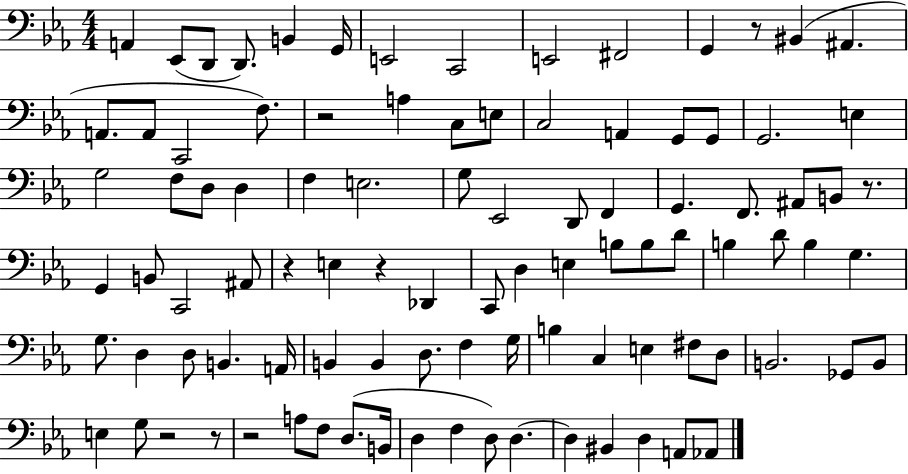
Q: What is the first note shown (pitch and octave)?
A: A2